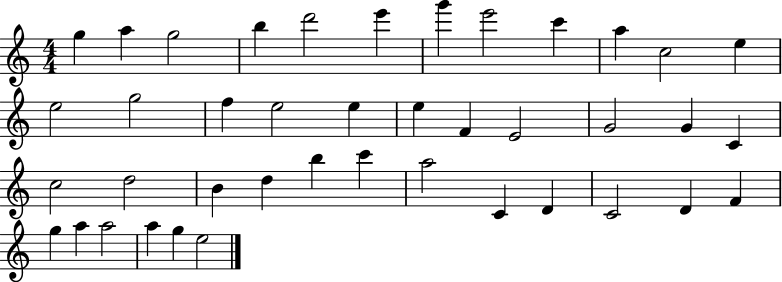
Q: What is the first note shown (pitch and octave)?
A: G5